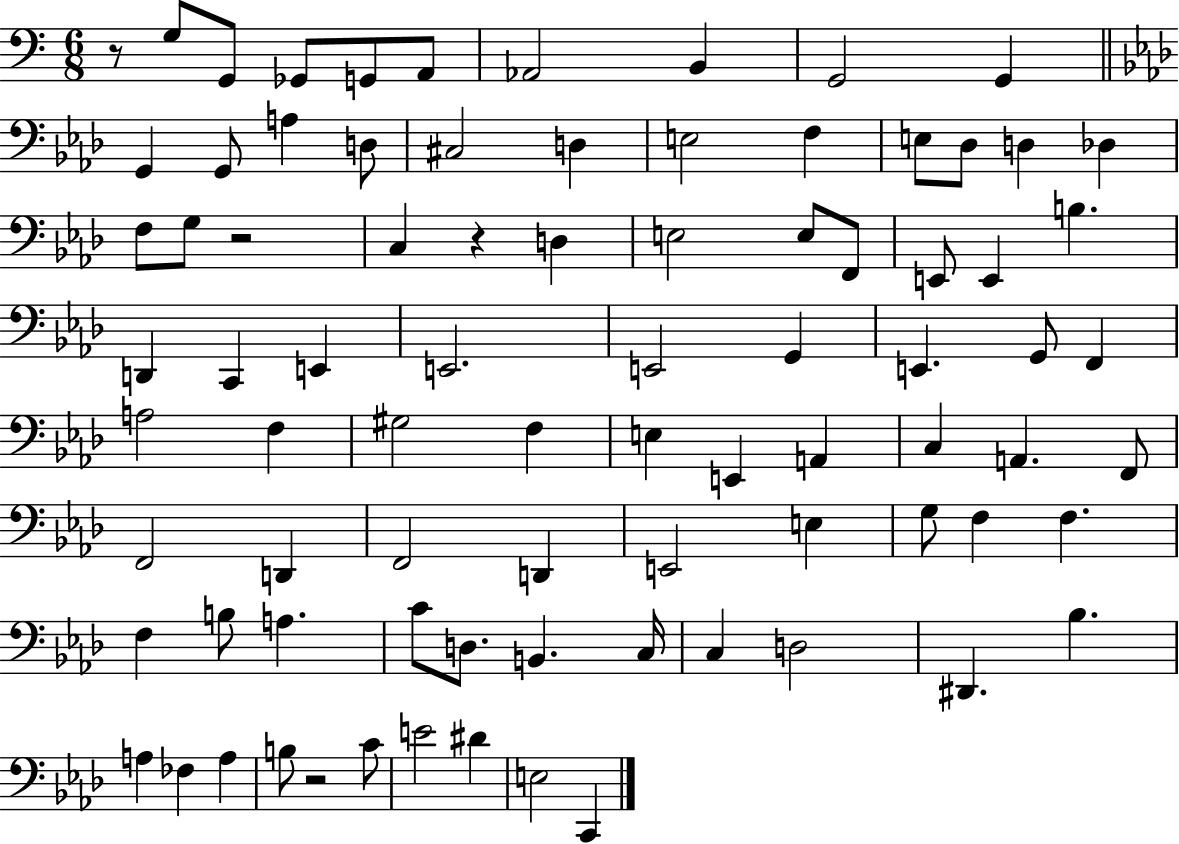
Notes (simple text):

R/e G3/e G2/e Gb2/e G2/e A2/e Ab2/h B2/q G2/h G2/q G2/q G2/e A3/q D3/e C#3/h D3/q E3/h F3/q E3/e Db3/e D3/q Db3/q F3/e G3/e R/h C3/q R/q D3/q E3/h E3/e F2/e E2/e E2/q B3/q. D2/q C2/q E2/q E2/h. E2/h G2/q E2/q. G2/e F2/q A3/h F3/q G#3/h F3/q E3/q E2/q A2/q C3/q A2/q. F2/e F2/h D2/q F2/h D2/q E2/h E3/q G3/e F3/q F3/q. F3/q B3/e A3/q. C4/e D3/e. B2/q. C3/s C3/q D3/h D#2/q. Bb3/q. A3/q Fb3/q A3/q B3/e R/h C4/e E4/h D#4/q E3/h C2/q